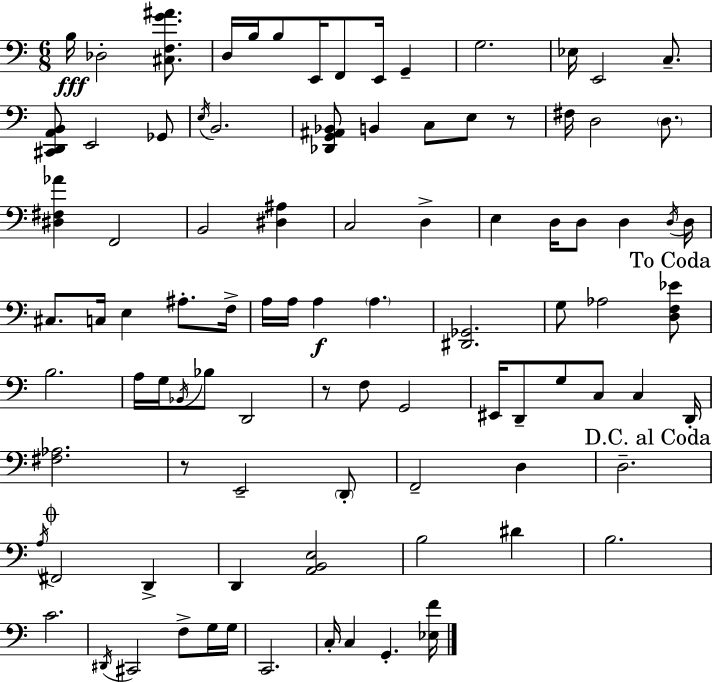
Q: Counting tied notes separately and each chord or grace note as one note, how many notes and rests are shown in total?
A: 93